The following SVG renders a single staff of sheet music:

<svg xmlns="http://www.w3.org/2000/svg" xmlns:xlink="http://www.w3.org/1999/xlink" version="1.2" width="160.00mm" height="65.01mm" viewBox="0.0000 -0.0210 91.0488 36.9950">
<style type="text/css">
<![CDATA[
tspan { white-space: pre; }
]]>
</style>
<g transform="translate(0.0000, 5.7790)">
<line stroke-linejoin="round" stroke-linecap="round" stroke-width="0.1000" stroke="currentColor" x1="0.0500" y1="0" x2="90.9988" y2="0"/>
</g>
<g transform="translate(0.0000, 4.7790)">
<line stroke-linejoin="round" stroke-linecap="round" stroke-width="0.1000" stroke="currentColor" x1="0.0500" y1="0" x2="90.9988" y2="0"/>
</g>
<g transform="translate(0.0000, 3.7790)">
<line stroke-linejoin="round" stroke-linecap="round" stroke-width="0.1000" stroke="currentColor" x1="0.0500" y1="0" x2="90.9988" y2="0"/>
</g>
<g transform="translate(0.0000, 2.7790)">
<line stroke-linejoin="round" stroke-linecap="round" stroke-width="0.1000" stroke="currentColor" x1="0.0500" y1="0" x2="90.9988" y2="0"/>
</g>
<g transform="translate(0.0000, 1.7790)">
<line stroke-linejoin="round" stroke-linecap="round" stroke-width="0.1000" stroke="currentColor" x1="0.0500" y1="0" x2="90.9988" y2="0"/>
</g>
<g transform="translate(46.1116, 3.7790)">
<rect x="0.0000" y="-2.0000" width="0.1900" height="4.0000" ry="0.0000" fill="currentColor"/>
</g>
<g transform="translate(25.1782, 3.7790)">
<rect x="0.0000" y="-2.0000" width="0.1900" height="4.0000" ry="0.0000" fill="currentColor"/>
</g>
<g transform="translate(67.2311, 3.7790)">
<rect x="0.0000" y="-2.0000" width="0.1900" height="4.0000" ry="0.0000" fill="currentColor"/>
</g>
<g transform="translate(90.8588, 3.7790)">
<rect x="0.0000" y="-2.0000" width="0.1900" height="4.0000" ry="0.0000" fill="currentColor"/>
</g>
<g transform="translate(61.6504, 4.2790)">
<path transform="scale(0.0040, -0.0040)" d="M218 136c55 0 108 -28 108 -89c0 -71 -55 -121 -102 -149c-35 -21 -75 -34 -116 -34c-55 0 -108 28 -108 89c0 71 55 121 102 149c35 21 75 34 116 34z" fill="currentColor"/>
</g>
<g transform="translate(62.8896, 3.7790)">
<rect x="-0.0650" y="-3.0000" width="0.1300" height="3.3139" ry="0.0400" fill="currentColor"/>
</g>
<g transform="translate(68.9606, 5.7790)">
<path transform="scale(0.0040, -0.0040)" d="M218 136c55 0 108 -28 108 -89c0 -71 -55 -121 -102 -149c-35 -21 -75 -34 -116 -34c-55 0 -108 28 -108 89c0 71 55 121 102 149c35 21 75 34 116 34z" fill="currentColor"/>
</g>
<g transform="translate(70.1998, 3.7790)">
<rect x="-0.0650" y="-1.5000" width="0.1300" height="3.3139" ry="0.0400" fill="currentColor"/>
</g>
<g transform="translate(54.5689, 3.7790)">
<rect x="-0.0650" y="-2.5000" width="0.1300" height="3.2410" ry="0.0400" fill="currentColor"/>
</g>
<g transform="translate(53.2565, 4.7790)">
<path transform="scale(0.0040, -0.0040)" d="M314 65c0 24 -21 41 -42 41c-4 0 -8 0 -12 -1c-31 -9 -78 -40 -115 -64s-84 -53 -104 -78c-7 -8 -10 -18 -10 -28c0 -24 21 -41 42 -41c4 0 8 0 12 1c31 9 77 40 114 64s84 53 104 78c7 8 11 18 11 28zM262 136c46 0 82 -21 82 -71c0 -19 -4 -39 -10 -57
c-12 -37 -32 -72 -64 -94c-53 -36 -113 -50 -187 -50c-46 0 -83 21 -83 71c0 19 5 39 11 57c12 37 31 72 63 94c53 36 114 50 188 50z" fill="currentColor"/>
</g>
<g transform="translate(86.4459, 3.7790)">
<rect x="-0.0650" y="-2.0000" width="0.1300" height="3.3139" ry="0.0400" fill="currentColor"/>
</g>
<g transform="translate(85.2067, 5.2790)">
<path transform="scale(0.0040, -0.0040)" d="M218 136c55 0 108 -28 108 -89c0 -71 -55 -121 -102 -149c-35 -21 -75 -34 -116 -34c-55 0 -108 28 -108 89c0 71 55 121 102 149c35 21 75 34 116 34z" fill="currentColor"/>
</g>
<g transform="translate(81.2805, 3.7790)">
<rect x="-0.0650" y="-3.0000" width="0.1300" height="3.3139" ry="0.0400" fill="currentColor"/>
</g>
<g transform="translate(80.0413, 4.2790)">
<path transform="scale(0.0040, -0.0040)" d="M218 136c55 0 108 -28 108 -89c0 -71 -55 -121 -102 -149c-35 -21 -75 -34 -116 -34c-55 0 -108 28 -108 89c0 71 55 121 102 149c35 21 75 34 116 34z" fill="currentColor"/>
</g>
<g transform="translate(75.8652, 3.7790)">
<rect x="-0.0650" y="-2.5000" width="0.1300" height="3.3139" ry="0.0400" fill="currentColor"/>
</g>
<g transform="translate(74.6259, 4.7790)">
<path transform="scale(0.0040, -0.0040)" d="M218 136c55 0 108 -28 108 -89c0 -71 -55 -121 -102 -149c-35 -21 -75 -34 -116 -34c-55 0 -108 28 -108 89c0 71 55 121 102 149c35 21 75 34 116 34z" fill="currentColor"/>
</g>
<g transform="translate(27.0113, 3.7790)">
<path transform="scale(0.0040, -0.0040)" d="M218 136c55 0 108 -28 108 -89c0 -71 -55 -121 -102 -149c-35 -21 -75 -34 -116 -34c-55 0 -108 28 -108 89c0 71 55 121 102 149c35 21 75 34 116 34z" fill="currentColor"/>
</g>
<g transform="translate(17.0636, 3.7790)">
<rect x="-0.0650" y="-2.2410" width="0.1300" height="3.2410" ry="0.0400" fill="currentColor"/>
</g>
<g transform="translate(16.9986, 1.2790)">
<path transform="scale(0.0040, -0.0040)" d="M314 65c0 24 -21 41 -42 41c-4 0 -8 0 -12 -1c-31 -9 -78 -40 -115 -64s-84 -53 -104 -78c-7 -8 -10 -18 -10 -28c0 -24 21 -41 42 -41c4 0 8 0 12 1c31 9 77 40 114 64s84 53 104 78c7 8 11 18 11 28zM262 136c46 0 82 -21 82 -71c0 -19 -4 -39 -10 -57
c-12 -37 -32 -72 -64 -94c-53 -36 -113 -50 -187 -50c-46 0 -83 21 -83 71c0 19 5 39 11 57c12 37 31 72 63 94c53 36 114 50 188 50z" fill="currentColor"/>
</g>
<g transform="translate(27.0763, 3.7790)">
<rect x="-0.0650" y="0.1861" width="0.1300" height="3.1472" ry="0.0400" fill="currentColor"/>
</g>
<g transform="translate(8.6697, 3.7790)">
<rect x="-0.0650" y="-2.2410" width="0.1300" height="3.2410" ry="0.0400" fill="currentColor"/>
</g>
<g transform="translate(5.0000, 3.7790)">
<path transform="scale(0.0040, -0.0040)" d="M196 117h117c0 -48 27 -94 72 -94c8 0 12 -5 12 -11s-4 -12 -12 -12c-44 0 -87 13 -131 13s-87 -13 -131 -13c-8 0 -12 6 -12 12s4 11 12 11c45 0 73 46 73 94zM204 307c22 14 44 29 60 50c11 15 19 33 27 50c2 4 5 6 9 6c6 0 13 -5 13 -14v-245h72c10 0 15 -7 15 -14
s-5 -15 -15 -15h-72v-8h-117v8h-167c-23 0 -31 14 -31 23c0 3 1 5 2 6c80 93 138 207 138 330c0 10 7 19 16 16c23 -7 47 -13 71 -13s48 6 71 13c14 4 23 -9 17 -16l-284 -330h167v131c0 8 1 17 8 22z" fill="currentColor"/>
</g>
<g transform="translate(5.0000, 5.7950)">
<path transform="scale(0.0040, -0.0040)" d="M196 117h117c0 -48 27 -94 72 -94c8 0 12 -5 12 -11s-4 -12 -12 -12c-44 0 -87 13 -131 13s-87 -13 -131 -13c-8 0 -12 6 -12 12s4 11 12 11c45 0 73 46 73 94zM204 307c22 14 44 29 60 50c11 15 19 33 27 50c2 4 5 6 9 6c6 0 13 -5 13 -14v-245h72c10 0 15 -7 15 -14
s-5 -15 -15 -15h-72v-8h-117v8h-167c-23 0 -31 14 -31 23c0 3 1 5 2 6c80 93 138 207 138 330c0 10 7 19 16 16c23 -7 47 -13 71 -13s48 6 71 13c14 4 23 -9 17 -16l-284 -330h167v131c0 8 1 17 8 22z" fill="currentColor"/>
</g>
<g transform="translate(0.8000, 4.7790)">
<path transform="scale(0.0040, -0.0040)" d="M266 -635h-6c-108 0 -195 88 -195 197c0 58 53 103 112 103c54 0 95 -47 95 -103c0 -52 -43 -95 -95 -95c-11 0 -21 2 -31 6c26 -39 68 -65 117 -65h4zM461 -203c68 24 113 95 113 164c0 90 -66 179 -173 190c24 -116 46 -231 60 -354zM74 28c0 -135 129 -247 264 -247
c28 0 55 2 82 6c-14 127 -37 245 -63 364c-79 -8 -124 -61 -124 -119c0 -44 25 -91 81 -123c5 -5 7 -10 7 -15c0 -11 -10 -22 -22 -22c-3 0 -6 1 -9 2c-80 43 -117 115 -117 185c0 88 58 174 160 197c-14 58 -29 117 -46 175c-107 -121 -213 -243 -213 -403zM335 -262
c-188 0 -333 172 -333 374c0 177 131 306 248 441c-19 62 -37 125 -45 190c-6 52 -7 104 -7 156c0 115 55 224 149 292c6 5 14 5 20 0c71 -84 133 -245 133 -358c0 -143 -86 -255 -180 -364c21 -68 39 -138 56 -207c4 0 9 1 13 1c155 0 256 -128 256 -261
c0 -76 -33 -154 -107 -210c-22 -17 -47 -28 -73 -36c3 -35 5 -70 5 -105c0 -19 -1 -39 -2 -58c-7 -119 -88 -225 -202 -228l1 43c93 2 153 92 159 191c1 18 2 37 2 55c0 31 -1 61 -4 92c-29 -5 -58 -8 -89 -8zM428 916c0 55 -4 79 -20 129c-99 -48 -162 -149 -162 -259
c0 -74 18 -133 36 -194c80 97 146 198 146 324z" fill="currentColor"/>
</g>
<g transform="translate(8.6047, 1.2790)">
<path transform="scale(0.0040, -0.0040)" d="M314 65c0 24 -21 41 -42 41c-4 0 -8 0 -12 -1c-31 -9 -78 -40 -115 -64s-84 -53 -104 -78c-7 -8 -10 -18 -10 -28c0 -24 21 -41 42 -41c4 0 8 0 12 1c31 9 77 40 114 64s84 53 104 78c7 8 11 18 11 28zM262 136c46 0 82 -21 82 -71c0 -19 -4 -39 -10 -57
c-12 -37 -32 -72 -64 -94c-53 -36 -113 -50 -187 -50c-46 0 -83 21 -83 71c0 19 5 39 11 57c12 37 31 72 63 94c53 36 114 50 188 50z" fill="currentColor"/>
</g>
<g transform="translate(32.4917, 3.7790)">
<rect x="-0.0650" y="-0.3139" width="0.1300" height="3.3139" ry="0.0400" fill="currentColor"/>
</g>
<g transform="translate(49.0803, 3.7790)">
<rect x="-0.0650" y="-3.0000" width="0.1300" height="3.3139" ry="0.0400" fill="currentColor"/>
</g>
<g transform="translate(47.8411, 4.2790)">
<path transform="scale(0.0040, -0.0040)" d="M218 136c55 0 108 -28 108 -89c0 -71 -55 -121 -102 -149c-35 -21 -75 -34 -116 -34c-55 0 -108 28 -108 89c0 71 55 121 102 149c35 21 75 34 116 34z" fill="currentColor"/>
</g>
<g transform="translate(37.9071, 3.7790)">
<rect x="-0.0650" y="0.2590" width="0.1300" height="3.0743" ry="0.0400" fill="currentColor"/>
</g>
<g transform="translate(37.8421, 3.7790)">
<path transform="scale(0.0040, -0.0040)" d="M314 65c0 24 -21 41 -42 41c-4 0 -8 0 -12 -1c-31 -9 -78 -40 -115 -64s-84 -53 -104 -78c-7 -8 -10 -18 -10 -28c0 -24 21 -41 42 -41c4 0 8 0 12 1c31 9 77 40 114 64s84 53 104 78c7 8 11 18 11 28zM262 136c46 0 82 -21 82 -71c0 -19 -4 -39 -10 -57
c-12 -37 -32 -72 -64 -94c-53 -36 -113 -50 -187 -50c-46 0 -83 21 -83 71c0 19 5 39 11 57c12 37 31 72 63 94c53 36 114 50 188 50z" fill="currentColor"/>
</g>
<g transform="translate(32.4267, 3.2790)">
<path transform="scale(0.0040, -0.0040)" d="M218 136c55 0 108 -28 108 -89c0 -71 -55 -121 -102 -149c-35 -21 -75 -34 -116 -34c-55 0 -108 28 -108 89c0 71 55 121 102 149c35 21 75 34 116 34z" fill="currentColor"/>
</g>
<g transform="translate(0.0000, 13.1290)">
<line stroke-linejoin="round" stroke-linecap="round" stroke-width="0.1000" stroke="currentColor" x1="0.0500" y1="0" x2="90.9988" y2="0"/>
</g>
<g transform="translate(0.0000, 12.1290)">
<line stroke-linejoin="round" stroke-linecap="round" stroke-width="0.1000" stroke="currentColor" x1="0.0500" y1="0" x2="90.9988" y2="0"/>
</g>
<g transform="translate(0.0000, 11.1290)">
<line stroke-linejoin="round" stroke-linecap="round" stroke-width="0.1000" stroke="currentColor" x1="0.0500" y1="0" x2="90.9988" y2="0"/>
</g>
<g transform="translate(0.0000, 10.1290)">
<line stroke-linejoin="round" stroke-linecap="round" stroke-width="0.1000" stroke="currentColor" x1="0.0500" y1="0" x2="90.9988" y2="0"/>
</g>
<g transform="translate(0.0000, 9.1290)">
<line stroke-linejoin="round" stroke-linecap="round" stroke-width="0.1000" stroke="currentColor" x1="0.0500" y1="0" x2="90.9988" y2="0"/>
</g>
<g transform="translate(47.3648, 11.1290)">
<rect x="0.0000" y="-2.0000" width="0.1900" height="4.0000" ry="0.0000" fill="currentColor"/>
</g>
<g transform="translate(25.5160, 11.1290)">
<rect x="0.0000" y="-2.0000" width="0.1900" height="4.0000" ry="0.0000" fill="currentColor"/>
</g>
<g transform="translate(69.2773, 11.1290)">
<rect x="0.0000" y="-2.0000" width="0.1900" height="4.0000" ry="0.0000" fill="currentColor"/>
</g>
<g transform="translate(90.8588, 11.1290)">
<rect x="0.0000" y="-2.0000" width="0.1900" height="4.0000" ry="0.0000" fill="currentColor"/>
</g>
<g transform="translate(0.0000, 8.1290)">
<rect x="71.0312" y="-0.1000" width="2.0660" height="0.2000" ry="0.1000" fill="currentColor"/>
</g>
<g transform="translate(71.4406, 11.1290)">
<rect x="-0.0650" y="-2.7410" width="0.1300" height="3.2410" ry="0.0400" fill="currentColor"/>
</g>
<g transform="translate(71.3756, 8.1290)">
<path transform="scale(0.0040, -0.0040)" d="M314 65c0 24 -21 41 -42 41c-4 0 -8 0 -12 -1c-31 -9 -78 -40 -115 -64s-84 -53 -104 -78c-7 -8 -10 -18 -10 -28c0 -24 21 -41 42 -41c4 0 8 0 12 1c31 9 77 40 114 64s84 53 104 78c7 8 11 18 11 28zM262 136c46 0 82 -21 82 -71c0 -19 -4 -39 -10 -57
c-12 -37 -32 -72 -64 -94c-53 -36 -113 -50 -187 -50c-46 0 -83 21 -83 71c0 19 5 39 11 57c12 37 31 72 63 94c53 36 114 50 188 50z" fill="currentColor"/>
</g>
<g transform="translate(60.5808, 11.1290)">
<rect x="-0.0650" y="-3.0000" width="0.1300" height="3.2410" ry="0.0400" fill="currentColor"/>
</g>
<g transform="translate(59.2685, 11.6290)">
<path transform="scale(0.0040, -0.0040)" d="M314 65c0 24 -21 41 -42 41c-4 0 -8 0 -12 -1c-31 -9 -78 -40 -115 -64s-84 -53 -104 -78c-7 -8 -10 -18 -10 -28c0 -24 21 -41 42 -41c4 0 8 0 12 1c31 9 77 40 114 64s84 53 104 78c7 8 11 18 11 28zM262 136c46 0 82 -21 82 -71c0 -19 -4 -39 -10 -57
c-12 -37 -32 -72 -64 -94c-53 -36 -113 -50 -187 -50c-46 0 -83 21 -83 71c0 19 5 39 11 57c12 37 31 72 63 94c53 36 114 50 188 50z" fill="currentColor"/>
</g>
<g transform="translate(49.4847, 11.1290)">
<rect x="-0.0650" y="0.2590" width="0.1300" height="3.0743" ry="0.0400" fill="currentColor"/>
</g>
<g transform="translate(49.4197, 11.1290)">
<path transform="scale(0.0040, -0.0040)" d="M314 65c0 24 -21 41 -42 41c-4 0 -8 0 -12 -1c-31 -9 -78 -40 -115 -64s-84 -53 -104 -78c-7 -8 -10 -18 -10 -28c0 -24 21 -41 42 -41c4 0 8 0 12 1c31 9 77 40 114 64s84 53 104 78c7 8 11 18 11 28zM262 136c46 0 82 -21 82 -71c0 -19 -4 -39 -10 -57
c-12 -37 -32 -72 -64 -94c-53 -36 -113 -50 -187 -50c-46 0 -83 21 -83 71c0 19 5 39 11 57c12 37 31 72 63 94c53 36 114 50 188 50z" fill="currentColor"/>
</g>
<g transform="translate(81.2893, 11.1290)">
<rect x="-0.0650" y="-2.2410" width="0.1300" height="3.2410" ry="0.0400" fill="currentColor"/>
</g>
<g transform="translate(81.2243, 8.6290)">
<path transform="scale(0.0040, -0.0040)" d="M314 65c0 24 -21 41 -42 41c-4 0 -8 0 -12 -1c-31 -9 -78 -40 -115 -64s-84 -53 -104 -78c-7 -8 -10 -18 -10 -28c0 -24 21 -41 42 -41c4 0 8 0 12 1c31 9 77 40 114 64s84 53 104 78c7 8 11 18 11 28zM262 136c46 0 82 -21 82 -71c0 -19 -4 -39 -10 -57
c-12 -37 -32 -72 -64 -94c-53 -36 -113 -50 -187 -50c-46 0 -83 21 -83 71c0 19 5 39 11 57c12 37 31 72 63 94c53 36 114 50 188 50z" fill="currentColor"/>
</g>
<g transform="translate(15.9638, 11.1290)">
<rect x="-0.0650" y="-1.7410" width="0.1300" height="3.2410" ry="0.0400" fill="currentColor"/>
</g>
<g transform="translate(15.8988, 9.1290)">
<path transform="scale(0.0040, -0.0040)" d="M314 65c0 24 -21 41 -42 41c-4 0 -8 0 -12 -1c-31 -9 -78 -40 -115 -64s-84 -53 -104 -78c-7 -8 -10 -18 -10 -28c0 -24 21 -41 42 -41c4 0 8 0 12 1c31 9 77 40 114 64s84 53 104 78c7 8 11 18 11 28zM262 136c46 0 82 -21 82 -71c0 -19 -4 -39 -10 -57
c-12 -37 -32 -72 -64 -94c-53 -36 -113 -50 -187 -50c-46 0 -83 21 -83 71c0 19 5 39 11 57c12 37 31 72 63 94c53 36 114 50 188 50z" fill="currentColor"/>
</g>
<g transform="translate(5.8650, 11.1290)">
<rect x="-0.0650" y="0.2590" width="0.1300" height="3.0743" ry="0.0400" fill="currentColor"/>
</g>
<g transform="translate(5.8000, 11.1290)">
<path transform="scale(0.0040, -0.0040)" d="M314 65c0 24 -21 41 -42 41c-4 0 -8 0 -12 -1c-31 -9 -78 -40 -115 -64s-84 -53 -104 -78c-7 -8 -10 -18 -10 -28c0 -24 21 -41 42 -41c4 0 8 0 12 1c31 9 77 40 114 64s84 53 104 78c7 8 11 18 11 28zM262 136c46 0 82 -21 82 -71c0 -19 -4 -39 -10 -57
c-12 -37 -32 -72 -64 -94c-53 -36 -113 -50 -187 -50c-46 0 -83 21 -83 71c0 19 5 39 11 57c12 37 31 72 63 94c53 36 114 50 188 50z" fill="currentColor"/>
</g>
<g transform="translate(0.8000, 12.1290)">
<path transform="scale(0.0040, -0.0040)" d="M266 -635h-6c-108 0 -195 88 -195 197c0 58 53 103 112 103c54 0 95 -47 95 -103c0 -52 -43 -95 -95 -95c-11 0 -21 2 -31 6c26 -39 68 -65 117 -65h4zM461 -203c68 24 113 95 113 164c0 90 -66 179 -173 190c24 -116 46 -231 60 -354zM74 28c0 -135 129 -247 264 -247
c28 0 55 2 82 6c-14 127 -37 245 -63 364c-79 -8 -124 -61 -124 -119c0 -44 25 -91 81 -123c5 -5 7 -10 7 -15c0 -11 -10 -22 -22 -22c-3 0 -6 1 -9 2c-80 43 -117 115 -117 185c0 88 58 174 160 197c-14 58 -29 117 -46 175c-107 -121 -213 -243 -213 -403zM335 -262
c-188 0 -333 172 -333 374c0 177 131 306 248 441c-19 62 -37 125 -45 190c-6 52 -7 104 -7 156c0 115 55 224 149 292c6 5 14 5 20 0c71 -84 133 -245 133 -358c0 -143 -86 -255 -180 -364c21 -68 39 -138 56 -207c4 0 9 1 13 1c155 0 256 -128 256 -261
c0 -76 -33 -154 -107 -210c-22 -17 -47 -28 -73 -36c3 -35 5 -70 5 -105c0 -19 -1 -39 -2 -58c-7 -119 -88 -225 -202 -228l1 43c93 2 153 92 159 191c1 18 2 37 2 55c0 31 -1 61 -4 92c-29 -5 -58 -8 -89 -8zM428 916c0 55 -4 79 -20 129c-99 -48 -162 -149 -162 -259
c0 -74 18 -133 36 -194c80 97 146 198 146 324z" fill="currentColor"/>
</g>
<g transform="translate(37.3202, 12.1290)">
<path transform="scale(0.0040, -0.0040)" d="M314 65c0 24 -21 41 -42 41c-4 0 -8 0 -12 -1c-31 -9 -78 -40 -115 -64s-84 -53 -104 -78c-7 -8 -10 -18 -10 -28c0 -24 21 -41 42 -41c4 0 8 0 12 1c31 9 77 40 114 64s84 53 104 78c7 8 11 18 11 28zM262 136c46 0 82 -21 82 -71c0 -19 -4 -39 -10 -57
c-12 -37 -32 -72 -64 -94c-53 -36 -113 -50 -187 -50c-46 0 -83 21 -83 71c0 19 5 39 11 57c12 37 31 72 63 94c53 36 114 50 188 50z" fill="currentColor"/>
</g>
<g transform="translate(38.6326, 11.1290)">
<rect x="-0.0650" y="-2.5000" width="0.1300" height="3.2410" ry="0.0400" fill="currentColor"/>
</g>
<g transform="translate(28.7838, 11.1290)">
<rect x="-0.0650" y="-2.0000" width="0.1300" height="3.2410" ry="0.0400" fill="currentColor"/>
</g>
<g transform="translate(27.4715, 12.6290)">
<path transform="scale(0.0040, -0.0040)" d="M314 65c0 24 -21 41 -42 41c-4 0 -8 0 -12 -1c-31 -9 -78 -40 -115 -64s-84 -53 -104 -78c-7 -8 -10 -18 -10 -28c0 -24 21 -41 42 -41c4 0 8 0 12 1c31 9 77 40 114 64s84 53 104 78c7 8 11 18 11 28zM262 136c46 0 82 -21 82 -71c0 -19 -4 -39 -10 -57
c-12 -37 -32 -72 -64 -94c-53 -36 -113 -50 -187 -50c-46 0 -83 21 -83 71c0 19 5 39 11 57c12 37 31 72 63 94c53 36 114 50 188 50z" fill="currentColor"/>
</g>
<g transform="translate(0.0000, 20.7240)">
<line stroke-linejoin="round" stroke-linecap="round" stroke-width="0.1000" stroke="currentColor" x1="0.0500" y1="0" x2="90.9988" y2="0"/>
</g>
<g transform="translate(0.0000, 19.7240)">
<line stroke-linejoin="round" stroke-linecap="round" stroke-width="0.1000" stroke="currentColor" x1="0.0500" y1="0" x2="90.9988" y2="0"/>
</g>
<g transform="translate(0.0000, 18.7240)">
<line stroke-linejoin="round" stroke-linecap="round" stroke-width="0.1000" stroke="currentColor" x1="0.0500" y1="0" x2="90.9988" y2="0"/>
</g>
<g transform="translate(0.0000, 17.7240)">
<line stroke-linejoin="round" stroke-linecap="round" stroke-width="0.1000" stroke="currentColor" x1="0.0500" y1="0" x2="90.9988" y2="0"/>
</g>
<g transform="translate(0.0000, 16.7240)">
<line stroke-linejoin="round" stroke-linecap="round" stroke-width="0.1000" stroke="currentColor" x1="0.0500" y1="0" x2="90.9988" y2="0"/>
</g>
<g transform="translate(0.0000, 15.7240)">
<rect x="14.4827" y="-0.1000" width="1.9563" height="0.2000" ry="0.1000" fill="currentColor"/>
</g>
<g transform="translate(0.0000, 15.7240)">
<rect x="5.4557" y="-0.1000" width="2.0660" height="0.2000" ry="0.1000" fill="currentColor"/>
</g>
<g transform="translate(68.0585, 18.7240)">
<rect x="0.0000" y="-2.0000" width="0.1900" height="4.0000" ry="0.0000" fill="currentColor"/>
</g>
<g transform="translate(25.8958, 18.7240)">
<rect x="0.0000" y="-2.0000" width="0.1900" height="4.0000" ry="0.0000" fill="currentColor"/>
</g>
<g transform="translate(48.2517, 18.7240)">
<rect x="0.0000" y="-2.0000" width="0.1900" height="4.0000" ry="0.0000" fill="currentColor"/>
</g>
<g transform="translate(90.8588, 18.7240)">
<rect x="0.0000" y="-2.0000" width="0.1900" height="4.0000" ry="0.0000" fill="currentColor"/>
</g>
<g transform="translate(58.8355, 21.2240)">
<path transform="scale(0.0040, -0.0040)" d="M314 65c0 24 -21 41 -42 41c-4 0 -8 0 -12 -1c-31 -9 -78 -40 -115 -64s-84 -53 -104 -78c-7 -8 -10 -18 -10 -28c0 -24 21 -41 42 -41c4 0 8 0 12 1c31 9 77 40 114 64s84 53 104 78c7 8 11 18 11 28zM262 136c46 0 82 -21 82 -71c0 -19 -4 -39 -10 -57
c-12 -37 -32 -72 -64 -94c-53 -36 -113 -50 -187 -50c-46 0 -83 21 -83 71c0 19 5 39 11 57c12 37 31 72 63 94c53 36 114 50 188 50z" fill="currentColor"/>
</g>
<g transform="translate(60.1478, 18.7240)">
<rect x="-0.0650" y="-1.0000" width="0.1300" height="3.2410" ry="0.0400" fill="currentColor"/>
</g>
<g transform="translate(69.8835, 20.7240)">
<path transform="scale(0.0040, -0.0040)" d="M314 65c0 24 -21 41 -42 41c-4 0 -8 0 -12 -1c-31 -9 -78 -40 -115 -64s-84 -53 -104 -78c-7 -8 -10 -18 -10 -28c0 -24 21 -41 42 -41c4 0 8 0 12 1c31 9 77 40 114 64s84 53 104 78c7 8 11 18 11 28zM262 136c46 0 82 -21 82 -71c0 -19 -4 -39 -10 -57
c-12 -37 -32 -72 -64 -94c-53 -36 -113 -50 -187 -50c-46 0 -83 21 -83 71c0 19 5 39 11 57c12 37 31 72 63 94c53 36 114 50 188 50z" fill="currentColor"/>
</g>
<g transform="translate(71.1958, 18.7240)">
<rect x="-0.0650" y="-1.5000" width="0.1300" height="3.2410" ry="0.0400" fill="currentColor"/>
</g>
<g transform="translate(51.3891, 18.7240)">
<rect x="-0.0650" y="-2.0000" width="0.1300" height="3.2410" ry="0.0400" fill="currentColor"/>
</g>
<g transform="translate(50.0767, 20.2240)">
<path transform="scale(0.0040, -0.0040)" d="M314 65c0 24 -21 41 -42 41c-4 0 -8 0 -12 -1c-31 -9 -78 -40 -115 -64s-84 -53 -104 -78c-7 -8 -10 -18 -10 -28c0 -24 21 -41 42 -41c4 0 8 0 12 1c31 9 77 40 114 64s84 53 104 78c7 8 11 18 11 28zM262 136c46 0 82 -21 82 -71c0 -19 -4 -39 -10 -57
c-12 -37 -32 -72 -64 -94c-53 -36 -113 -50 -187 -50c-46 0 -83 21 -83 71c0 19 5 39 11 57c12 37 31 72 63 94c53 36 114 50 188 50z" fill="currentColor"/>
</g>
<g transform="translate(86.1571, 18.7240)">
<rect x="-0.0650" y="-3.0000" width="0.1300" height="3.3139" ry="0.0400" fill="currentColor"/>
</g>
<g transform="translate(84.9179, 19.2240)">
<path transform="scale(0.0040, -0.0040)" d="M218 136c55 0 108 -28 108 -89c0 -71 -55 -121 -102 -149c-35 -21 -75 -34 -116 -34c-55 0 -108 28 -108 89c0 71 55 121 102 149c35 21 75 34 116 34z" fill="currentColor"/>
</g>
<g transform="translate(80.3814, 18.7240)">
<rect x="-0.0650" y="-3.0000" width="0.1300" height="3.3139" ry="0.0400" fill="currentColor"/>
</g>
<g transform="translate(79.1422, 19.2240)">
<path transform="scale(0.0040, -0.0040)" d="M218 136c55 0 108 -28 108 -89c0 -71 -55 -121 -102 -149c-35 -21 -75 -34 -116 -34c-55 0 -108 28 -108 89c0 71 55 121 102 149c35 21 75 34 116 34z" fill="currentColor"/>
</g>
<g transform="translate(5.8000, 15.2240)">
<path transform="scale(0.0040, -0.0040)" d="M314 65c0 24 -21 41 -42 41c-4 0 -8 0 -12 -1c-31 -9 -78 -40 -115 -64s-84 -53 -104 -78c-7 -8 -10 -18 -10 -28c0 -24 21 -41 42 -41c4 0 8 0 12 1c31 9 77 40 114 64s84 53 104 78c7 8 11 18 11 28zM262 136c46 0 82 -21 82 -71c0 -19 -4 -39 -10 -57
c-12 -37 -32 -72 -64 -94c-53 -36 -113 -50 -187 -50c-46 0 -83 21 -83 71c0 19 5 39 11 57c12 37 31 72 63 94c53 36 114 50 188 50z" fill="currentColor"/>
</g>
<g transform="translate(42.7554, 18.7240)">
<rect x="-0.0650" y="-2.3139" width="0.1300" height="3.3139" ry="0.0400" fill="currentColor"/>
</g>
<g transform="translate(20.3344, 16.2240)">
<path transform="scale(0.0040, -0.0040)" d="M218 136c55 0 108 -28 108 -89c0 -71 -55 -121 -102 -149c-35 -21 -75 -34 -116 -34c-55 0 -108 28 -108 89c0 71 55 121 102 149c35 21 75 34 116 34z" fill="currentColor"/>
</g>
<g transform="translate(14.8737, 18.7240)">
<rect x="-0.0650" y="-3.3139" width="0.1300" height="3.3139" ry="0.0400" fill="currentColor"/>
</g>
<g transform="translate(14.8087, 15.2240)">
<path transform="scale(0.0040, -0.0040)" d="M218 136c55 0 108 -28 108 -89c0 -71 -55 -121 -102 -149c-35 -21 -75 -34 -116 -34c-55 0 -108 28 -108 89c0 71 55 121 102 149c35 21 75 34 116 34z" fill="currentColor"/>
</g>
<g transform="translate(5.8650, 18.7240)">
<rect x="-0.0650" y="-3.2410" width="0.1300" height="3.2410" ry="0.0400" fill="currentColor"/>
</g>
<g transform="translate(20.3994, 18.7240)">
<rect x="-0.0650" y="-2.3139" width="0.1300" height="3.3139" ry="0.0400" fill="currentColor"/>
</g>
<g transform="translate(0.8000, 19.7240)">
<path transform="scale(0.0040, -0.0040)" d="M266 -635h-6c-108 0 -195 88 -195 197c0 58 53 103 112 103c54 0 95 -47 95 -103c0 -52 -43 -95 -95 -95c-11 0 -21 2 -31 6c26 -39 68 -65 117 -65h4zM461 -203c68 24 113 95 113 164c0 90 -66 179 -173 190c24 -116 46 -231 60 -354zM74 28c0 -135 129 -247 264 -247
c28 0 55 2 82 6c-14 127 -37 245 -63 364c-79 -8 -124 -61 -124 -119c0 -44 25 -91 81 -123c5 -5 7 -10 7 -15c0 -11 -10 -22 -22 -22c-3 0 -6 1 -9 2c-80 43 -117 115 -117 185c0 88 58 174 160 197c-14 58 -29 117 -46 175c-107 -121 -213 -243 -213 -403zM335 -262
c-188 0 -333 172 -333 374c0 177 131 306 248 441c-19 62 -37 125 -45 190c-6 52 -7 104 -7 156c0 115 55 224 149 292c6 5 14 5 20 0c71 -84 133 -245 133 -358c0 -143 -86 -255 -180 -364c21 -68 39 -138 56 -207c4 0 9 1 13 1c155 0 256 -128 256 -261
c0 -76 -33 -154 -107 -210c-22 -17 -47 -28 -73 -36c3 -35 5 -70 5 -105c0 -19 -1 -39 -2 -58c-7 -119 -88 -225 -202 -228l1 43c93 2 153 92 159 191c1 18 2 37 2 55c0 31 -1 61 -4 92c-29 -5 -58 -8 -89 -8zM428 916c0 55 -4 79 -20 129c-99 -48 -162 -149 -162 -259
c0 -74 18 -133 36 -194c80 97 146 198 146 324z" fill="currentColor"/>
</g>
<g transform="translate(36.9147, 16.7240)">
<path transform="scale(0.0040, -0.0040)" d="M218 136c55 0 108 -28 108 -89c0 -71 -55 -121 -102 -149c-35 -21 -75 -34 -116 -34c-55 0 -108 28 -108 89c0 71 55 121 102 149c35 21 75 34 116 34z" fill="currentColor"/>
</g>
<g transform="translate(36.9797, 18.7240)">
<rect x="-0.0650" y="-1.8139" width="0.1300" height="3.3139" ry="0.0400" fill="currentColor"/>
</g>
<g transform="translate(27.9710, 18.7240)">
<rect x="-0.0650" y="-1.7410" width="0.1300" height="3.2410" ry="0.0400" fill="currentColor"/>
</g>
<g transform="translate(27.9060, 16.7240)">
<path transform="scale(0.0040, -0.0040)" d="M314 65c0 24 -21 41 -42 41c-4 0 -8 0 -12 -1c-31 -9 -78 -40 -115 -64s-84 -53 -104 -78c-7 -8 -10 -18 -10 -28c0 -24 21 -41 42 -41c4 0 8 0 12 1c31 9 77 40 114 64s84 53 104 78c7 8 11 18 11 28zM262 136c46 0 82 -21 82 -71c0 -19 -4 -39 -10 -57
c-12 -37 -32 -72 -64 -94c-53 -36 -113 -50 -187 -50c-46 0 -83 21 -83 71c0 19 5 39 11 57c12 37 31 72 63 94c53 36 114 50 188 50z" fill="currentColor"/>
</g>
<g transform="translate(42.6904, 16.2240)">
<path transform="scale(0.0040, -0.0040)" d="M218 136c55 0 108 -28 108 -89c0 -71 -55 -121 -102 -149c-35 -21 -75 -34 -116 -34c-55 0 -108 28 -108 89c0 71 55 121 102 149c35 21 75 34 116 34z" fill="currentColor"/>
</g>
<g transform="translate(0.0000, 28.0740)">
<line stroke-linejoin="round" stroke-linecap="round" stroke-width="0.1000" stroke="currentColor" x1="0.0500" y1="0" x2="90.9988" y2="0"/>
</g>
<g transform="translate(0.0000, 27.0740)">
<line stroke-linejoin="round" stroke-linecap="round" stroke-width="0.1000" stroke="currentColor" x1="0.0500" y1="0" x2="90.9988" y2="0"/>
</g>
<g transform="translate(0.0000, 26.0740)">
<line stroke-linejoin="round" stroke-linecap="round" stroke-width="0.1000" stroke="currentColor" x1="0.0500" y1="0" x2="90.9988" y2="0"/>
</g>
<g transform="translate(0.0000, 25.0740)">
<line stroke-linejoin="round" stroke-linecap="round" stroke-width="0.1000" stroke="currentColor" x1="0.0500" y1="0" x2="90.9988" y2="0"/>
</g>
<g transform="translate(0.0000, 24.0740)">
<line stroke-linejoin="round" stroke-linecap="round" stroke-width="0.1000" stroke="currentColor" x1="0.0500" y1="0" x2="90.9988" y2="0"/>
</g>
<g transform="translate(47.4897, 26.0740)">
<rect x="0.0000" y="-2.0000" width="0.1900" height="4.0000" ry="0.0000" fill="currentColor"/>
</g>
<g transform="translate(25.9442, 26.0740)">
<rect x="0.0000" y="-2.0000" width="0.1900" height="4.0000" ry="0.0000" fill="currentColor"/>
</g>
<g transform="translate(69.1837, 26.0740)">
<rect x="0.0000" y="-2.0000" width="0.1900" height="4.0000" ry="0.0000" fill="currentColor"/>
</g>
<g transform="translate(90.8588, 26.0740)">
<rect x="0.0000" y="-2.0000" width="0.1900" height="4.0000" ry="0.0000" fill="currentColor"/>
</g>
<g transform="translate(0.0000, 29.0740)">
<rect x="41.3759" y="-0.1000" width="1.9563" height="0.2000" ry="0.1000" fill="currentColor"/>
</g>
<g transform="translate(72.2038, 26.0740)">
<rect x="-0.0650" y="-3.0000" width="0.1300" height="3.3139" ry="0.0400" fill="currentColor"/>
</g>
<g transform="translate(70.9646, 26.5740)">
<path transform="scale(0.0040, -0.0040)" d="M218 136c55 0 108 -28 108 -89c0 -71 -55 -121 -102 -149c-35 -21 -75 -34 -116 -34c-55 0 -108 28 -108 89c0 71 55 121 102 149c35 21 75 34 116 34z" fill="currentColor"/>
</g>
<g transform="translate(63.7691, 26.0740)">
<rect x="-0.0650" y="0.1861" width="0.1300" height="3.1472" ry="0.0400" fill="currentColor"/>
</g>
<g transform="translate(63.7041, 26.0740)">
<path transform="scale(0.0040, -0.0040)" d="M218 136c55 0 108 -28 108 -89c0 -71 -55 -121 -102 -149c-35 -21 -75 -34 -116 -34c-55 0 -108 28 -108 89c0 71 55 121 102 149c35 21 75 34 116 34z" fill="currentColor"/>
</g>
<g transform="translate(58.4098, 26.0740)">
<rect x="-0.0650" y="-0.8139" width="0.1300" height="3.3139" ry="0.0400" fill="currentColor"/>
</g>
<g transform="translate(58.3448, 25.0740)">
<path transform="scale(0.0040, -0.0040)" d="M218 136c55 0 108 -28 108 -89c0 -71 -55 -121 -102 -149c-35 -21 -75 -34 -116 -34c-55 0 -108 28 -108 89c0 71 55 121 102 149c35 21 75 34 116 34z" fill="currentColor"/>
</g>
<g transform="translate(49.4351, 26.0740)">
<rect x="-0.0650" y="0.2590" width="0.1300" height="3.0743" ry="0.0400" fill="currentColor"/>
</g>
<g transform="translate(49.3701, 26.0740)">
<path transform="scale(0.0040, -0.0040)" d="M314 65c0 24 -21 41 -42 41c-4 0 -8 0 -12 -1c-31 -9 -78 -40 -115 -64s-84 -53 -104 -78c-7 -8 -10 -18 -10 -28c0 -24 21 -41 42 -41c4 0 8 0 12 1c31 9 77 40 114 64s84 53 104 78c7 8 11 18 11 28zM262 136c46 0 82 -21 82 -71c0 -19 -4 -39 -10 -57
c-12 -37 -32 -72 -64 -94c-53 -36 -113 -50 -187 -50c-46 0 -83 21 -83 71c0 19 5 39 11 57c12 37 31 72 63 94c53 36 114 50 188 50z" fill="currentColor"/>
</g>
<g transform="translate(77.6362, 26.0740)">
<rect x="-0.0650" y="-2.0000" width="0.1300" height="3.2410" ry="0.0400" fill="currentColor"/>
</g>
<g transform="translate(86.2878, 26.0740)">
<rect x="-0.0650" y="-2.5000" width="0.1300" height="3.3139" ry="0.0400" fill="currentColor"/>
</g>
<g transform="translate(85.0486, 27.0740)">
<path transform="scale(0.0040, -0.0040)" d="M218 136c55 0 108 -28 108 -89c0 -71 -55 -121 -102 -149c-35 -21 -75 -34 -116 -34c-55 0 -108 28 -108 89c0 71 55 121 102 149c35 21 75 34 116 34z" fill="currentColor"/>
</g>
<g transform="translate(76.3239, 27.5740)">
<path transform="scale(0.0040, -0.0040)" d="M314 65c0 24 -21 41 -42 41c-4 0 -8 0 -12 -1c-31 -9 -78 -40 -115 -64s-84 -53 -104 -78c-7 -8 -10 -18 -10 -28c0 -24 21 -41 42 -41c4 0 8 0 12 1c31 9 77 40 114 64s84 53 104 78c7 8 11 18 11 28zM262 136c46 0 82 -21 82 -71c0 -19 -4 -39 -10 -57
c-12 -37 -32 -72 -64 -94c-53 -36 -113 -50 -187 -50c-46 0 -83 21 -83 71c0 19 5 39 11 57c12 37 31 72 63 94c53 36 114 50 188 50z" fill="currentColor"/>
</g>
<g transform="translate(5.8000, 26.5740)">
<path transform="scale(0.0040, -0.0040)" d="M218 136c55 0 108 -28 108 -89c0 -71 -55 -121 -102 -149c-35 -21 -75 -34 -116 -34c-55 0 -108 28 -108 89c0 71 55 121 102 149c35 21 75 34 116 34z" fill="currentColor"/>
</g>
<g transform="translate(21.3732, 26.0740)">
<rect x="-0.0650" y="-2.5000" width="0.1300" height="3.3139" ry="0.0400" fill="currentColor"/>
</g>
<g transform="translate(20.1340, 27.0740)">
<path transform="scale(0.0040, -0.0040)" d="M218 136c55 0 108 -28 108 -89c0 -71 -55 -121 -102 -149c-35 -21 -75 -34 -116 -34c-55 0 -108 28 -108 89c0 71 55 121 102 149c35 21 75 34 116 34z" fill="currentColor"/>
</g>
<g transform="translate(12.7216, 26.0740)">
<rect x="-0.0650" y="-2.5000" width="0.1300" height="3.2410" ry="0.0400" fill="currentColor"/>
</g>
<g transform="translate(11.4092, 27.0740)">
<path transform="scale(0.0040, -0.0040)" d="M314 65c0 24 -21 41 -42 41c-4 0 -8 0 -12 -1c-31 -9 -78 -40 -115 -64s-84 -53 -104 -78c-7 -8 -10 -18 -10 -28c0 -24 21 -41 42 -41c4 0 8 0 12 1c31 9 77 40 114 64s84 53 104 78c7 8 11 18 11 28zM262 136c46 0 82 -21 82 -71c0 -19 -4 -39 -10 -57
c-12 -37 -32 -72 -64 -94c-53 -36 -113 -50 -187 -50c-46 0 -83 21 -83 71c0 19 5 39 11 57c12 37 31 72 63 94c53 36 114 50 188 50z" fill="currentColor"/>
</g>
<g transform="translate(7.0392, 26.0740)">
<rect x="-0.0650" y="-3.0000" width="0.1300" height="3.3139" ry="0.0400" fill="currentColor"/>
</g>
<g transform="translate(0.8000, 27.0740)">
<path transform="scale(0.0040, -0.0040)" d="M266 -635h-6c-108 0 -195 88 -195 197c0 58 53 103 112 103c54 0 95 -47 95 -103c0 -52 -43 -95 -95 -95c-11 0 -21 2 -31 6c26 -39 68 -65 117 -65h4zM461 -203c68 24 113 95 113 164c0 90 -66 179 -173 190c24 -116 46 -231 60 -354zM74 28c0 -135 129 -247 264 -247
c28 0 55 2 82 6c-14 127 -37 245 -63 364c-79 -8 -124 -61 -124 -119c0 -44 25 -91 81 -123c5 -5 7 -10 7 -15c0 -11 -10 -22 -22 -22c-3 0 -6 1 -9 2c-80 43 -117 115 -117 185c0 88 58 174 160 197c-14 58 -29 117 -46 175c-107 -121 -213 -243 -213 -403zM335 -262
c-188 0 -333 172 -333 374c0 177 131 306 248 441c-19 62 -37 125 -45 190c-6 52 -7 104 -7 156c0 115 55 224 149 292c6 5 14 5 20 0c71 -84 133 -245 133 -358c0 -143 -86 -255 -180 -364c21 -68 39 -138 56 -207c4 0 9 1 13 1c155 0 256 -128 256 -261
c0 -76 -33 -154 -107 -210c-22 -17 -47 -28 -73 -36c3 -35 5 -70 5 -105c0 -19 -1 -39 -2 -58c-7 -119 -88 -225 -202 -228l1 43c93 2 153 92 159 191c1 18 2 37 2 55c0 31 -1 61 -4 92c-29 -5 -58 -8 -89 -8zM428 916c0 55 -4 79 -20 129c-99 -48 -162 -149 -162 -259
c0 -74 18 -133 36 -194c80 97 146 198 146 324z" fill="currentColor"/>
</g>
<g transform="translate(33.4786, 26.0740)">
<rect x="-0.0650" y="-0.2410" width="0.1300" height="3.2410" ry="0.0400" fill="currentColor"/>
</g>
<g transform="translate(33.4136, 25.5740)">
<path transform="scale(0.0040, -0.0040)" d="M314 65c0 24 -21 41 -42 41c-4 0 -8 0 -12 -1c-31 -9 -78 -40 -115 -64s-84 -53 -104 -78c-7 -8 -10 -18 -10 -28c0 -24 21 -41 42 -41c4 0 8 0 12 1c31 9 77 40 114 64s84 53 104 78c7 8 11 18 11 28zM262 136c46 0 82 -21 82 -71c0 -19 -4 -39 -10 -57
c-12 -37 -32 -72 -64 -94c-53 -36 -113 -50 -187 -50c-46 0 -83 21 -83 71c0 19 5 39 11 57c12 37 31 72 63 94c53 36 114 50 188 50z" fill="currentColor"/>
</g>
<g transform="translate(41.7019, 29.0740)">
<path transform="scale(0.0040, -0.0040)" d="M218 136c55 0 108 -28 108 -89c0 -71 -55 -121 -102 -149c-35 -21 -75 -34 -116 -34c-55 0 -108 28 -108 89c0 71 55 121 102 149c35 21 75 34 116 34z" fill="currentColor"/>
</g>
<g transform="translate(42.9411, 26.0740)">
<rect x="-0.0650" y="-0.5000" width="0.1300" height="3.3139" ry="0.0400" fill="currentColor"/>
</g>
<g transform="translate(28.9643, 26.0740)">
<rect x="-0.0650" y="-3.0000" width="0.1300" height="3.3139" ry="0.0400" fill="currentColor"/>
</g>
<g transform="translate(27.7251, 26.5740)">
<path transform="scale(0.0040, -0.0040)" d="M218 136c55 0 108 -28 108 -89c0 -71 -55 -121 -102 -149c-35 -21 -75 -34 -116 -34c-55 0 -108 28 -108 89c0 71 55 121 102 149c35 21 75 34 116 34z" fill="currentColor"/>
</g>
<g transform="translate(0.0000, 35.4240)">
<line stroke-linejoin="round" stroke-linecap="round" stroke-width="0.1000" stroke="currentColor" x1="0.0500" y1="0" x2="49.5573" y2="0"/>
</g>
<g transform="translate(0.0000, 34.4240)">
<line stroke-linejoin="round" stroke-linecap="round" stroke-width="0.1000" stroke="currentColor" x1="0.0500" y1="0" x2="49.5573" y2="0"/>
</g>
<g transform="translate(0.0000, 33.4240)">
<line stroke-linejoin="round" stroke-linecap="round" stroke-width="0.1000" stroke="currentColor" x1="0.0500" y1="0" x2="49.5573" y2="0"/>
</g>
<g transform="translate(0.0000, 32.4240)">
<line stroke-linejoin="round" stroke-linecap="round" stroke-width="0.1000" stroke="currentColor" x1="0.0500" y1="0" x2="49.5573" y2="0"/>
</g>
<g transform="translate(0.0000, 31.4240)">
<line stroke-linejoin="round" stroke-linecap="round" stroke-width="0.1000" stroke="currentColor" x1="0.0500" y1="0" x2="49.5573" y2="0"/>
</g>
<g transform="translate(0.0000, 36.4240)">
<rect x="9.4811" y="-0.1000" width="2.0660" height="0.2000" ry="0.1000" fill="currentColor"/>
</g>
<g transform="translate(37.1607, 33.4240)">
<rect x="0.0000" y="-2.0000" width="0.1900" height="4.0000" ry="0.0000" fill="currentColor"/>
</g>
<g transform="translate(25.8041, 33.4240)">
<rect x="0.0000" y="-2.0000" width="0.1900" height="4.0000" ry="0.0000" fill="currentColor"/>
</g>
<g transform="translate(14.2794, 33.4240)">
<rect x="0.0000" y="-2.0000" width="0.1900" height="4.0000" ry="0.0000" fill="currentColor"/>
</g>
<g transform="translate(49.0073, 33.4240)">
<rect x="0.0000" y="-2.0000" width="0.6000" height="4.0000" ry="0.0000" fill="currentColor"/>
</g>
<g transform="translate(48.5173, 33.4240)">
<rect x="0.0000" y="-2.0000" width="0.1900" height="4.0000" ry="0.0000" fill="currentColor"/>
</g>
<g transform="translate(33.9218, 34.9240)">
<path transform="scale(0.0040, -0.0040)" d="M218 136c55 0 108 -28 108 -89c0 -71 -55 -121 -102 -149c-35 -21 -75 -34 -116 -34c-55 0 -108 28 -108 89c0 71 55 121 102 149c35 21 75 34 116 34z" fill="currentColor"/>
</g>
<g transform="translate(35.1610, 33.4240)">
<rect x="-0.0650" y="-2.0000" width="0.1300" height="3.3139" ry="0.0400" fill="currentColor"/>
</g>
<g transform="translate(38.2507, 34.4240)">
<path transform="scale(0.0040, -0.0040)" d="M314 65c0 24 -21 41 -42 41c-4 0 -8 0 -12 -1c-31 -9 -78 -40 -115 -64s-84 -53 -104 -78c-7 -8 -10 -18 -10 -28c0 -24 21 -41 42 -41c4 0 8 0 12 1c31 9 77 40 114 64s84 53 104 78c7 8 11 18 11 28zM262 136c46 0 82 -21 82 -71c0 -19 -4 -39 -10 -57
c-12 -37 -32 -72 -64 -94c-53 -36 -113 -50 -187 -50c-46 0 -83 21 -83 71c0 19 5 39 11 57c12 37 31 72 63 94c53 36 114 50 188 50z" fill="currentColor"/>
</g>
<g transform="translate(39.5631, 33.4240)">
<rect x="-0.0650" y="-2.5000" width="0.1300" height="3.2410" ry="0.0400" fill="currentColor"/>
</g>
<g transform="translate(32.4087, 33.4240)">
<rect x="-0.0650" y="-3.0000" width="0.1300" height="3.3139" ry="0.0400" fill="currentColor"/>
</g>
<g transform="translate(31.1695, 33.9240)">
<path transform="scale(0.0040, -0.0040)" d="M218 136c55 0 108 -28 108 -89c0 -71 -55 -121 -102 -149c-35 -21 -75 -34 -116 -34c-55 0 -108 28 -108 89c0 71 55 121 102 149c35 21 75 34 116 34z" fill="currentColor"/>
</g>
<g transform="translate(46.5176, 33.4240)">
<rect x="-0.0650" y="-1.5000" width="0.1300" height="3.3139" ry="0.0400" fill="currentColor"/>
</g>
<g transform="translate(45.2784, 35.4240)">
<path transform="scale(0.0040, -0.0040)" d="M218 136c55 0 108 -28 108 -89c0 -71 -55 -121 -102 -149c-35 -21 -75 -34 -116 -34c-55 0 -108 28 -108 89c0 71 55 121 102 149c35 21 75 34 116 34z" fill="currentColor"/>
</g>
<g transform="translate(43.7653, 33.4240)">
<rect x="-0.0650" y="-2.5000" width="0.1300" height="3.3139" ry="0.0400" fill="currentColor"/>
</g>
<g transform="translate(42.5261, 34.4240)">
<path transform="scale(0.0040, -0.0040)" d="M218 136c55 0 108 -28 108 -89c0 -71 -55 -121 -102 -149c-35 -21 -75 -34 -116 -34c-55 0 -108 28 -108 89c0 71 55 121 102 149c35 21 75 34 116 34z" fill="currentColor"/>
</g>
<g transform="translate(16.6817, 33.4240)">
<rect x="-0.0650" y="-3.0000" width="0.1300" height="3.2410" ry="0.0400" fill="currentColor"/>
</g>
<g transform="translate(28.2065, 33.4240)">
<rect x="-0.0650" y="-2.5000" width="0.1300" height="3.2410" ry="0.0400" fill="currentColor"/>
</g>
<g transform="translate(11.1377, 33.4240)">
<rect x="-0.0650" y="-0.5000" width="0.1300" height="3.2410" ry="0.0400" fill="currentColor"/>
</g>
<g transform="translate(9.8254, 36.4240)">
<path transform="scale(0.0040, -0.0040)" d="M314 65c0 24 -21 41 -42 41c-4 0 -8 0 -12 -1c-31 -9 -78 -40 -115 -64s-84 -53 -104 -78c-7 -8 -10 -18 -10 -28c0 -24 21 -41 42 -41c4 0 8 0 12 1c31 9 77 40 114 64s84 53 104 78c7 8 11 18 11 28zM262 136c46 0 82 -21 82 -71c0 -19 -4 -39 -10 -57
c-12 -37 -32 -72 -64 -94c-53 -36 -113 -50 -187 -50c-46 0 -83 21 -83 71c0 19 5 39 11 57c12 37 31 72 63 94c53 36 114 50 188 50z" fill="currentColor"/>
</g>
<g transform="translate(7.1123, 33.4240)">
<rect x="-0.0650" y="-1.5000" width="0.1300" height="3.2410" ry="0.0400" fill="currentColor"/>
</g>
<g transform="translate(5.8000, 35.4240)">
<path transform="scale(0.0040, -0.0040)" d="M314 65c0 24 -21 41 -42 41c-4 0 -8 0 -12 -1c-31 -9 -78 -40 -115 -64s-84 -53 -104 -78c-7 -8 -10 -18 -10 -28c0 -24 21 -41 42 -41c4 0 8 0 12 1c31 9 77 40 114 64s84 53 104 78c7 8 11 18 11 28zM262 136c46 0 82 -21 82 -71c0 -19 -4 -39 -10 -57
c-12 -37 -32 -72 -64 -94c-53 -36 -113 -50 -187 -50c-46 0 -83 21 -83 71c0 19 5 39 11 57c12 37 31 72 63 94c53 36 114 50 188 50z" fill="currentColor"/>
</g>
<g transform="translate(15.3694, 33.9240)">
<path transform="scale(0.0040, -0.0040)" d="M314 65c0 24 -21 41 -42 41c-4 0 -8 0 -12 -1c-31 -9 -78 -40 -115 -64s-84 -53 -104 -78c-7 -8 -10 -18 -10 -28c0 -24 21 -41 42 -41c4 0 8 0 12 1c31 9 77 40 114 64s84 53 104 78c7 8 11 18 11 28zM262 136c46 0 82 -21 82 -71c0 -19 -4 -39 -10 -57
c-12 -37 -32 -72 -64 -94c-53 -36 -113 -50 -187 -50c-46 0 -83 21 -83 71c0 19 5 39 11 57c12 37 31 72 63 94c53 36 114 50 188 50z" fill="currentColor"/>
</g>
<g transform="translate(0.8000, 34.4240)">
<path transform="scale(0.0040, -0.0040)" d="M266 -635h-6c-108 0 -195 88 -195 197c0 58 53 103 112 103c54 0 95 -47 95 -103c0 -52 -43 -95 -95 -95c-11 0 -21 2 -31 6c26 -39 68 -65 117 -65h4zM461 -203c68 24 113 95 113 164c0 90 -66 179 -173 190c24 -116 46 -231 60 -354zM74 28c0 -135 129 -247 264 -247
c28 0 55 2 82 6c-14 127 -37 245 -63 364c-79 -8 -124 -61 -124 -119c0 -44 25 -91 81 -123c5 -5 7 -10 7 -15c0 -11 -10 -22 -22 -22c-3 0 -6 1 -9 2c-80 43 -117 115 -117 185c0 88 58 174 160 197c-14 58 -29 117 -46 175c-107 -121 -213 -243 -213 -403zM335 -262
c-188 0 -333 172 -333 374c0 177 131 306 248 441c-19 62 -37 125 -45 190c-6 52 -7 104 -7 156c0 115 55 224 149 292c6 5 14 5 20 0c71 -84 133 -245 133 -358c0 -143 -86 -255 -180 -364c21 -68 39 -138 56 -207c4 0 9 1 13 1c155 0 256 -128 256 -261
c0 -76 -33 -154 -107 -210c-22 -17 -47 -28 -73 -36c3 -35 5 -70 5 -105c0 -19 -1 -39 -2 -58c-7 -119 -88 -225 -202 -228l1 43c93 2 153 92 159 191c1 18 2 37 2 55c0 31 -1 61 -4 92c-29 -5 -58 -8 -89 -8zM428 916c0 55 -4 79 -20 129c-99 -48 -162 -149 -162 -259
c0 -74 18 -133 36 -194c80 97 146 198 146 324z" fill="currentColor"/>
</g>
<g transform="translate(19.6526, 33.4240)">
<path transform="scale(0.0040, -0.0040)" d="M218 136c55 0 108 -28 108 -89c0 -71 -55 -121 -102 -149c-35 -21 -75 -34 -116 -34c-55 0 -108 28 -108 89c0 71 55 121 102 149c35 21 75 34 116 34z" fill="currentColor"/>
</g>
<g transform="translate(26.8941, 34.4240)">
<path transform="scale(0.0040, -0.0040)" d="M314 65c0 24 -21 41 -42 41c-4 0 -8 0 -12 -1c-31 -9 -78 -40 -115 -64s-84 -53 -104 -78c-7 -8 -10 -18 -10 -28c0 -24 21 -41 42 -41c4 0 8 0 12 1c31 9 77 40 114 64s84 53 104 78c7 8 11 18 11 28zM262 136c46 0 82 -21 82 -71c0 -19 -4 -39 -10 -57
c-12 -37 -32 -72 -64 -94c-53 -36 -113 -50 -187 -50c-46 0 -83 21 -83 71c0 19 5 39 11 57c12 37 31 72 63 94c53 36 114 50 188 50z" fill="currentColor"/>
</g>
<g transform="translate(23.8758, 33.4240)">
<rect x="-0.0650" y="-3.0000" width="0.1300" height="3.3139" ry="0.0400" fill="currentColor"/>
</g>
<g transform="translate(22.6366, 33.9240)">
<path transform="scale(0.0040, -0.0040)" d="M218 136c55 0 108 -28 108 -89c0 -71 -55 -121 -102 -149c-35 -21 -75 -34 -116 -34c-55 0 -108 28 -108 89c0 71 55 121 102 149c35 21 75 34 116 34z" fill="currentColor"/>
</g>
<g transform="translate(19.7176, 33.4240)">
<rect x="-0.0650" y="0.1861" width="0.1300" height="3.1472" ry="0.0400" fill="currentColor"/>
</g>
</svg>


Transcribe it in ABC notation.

X:1
T:
M:4/4
L:1/8
K:C
g4 g4 | B2 c2 B4 | A2 G4 A2 | E2 G2 A2 F2 |
B4 f4 | F4 G4 | B4 A4 | a4 g4 |
b4 b2 g2 | f4 f2 g2 | F4 D4 | E4 A2 A2 |
A2 G4 G2 | A2 c4 C2 | B4 d2 B2 | A2 F4 G2 |
E4 C4 | A4 B2 A2 | G4 A2 F2 | G4 G2 E2 |]